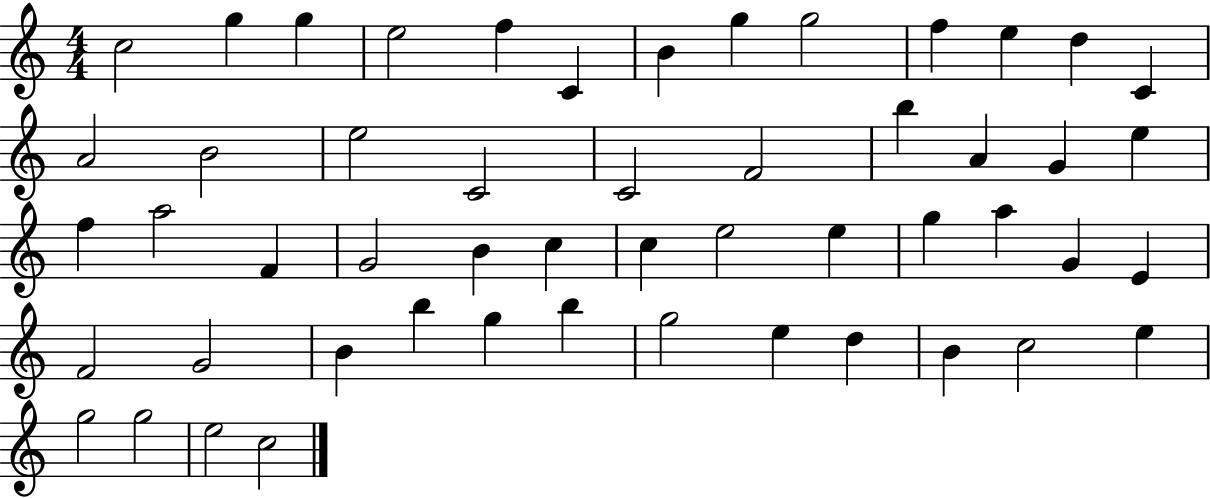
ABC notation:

X:1
T:
M:4/4
L:1/8
K:C
c4 g2 g2 | e4 f2 C2 | B2 g2 g4 | f2 e2 d2 C2 |
A4 B4 | e4 C4 | C4 F4 | b2 A2 G2 e2 |
f2 a4 F2 | G4 B2 c2 | c2 e4 e2 | g2 a2 G2 E2 |
F4 G4 | B2 b2 g2 b2 | g4 e2 d2 | B2 c4 e2 |
g4 g4 | e4 c4 |]